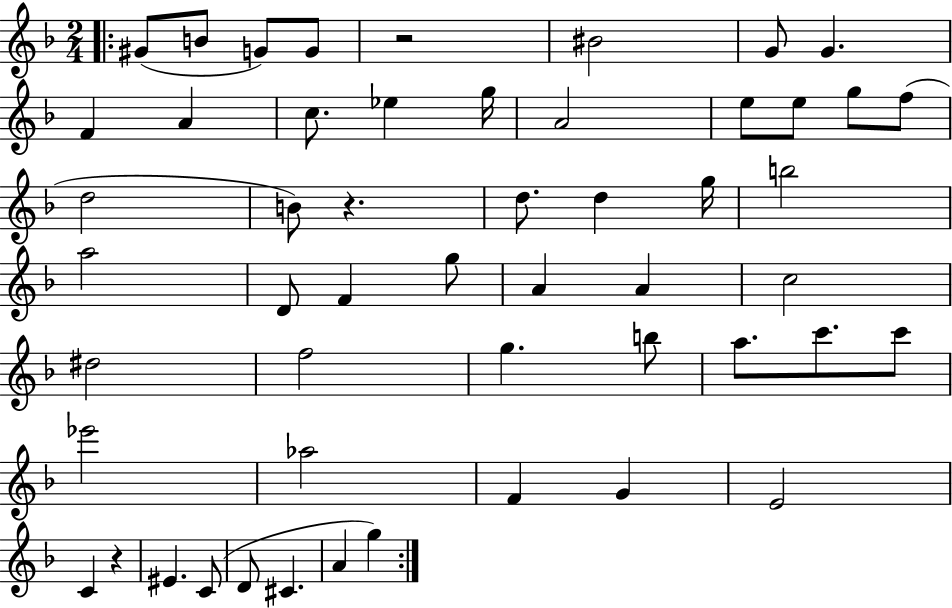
{
  \clef treble
  \numericTimeSignature
  \time 2/4
  \key f \major
  \repeat volta 2 { \bar ".|:" gis'8( b'8 g'8) g'8 | r2 | bis'2 | g'8 g'4. | \break f'4 a'4 | c''8. ees''4 g''16 | a'2 | e''8 e''8 g''8 f''8( | \break d''2 | b'8) r4. | d''8. d''4 g''16 | b''2 | \break a''2 | d'8 f'4 g''8 | a'4 a'4 | c''2 | \break dis''2 | f''2 | g''4. b''8 | a''8. c'''8. c'''8 | \break ees'''2 | aes''2 | f'4 g'4 | e'2 | \break c'4 r4 | eis'4. c'8( | d'8 cis'4. | a'4 g''4) | \break }
}